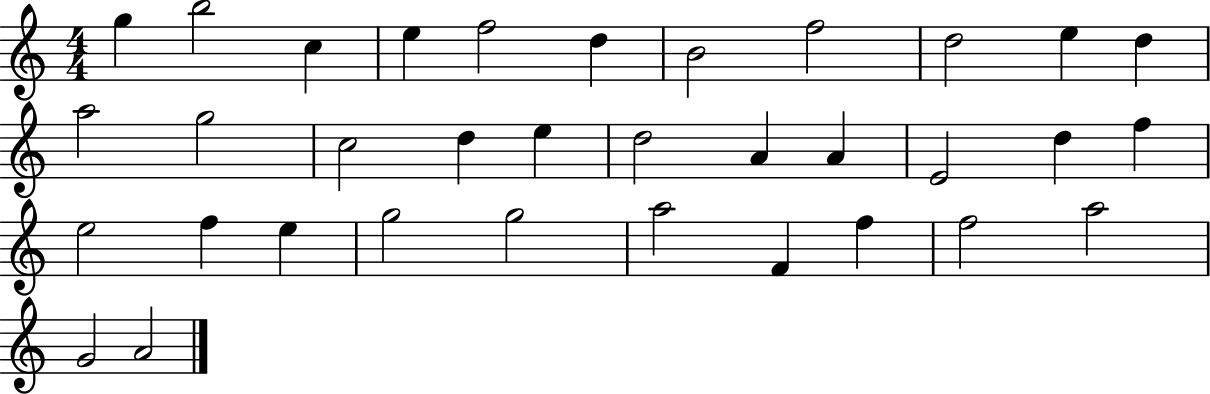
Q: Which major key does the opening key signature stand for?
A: C major